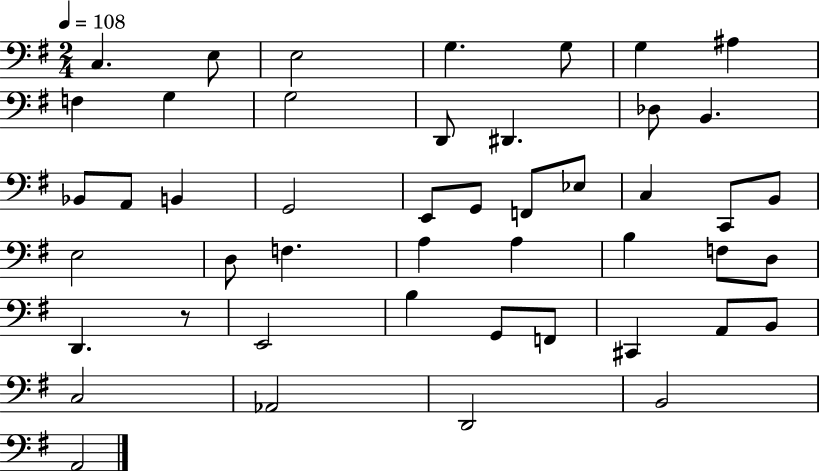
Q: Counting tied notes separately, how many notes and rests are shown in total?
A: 47